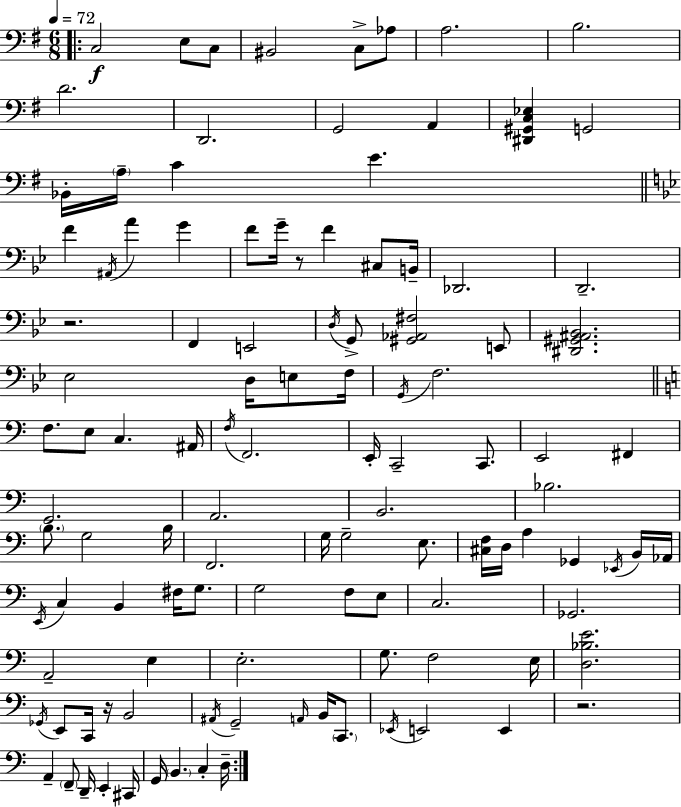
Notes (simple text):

C3/h E3/e C3/e B#2/h C3/e Ab3/e A3/h. B3/h. D4/h. D2/h. G2/h A2/q [D#2,G#2,C3,Eb3]/q G2/h Bb2/s A3/s C4/q E4/q. F4/q {A#2/s} A4/q G4/q F4/e G4/s R/e F4/q C#3/e B2/s Db2/h. D2/h. R/h. F2/q E2/h {D3/s} G2/e [G#2,Ab2,F#3]/h E2/e [D#2,G#2,A#2,Bb2]/h. Eb3/h D3/s E3/e F3/s {G2/s} F3/h. F3/e. E3/e C3/q. A#2/s {F3/s} F2/h. E2/s C2/h C2/e. E2/h F#2/q G2/h. A2/h. B2/h. Bb3/h. B3/e. G3/h B3/s F2/h. G3/s G3/h E3/e. [C#3,F3]/s D3/s A3/q Gb2/q {Eb2/s} B2/s Ab2/s {E2/s} C3/q B2/q F#3/s G3/e. G3/h F3/e E3/e C3/h. Gb2/h. A2/h E3/q E3/h. G3/e. F3/h E3/s [D3,Bb3,E4]/h. {Gb2/s} E2/e C2/s R/s B2/h {A#2/s} G2/h {A2/s} B2/s C2/e. {Eb2/s} E2/h E2/q R/h. A2/q F2/e D2/s E2/q C#2/s G2/s B2/q. C3/q D3/s